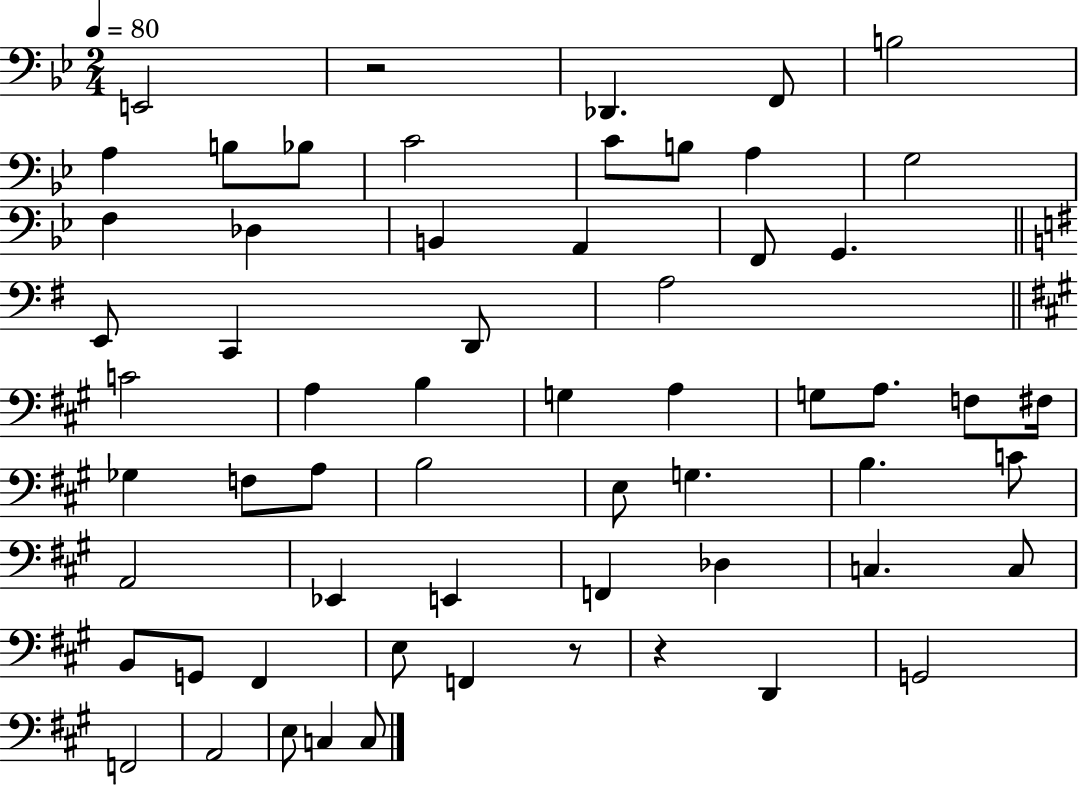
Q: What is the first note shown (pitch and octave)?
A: E2